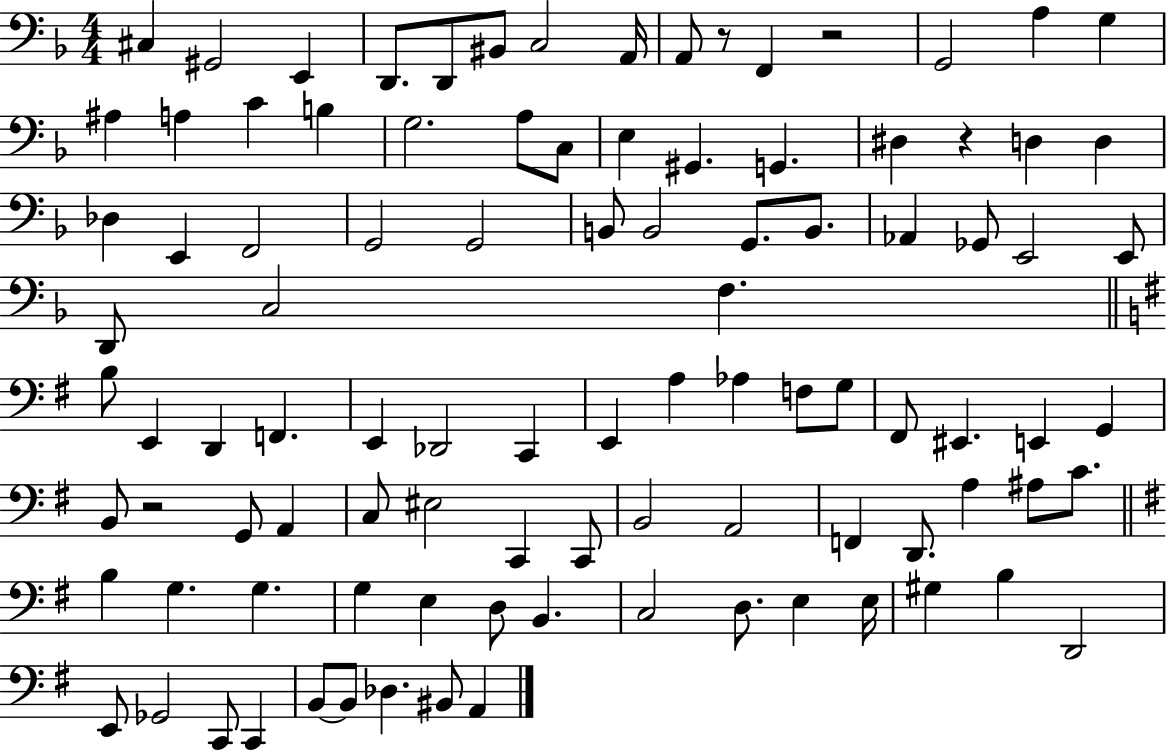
X:1
T:
M:4/4
L:1/8
K:F clef=bass
^C,2 ^G,,4 E,,2 | D,,3/2 D,, ^B,, C,4 A,,/2 | A,, z F,,2 z4 | G,,4 A,2 G,2 |
^A,2 =A,2 C2 =B,2 | G,6 A, C, | E,2 ^G,,3 =G,,3 | ^D,2 z2 =D,2 =D,2 |
_D,2 E,,2 F,,4 | G,,4 G,,4 | =B,, =B,,4 G,,3/2 =B,,3/2 | _A,,2 _G,, E,,4 E,, |
D,, C,4 F,3 ||
K:Em clef=bass
B, E,,2 D,,2 =F,,3 | E,,2 _D,,4 C,,2 | E,,2 A,2 _A,2 =F, G, | F,, ^E,,3 =E,,2 G,,2 |
B,, z4 G,, A,,2 | C, ^E,4 C,,2 C,, | B,,4 A,,4 | =F,,2 D,,3/2 A,2 ^A, C3/2 ||
K:G clef=bass
B,2 G,3 G,3 | G,2 E,2 D, B,,3 | C,4 D,3/2 E,2 E,/2 | ^G,2 B,2 D,,4 |
E,, _G,,4 C,, C,,2 | B,,- B,, _D,3 ^B,, A,,2 |]